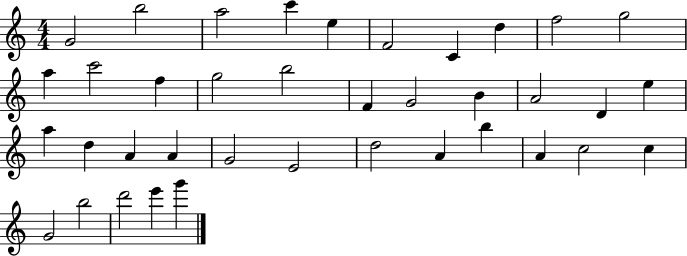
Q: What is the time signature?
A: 4/4